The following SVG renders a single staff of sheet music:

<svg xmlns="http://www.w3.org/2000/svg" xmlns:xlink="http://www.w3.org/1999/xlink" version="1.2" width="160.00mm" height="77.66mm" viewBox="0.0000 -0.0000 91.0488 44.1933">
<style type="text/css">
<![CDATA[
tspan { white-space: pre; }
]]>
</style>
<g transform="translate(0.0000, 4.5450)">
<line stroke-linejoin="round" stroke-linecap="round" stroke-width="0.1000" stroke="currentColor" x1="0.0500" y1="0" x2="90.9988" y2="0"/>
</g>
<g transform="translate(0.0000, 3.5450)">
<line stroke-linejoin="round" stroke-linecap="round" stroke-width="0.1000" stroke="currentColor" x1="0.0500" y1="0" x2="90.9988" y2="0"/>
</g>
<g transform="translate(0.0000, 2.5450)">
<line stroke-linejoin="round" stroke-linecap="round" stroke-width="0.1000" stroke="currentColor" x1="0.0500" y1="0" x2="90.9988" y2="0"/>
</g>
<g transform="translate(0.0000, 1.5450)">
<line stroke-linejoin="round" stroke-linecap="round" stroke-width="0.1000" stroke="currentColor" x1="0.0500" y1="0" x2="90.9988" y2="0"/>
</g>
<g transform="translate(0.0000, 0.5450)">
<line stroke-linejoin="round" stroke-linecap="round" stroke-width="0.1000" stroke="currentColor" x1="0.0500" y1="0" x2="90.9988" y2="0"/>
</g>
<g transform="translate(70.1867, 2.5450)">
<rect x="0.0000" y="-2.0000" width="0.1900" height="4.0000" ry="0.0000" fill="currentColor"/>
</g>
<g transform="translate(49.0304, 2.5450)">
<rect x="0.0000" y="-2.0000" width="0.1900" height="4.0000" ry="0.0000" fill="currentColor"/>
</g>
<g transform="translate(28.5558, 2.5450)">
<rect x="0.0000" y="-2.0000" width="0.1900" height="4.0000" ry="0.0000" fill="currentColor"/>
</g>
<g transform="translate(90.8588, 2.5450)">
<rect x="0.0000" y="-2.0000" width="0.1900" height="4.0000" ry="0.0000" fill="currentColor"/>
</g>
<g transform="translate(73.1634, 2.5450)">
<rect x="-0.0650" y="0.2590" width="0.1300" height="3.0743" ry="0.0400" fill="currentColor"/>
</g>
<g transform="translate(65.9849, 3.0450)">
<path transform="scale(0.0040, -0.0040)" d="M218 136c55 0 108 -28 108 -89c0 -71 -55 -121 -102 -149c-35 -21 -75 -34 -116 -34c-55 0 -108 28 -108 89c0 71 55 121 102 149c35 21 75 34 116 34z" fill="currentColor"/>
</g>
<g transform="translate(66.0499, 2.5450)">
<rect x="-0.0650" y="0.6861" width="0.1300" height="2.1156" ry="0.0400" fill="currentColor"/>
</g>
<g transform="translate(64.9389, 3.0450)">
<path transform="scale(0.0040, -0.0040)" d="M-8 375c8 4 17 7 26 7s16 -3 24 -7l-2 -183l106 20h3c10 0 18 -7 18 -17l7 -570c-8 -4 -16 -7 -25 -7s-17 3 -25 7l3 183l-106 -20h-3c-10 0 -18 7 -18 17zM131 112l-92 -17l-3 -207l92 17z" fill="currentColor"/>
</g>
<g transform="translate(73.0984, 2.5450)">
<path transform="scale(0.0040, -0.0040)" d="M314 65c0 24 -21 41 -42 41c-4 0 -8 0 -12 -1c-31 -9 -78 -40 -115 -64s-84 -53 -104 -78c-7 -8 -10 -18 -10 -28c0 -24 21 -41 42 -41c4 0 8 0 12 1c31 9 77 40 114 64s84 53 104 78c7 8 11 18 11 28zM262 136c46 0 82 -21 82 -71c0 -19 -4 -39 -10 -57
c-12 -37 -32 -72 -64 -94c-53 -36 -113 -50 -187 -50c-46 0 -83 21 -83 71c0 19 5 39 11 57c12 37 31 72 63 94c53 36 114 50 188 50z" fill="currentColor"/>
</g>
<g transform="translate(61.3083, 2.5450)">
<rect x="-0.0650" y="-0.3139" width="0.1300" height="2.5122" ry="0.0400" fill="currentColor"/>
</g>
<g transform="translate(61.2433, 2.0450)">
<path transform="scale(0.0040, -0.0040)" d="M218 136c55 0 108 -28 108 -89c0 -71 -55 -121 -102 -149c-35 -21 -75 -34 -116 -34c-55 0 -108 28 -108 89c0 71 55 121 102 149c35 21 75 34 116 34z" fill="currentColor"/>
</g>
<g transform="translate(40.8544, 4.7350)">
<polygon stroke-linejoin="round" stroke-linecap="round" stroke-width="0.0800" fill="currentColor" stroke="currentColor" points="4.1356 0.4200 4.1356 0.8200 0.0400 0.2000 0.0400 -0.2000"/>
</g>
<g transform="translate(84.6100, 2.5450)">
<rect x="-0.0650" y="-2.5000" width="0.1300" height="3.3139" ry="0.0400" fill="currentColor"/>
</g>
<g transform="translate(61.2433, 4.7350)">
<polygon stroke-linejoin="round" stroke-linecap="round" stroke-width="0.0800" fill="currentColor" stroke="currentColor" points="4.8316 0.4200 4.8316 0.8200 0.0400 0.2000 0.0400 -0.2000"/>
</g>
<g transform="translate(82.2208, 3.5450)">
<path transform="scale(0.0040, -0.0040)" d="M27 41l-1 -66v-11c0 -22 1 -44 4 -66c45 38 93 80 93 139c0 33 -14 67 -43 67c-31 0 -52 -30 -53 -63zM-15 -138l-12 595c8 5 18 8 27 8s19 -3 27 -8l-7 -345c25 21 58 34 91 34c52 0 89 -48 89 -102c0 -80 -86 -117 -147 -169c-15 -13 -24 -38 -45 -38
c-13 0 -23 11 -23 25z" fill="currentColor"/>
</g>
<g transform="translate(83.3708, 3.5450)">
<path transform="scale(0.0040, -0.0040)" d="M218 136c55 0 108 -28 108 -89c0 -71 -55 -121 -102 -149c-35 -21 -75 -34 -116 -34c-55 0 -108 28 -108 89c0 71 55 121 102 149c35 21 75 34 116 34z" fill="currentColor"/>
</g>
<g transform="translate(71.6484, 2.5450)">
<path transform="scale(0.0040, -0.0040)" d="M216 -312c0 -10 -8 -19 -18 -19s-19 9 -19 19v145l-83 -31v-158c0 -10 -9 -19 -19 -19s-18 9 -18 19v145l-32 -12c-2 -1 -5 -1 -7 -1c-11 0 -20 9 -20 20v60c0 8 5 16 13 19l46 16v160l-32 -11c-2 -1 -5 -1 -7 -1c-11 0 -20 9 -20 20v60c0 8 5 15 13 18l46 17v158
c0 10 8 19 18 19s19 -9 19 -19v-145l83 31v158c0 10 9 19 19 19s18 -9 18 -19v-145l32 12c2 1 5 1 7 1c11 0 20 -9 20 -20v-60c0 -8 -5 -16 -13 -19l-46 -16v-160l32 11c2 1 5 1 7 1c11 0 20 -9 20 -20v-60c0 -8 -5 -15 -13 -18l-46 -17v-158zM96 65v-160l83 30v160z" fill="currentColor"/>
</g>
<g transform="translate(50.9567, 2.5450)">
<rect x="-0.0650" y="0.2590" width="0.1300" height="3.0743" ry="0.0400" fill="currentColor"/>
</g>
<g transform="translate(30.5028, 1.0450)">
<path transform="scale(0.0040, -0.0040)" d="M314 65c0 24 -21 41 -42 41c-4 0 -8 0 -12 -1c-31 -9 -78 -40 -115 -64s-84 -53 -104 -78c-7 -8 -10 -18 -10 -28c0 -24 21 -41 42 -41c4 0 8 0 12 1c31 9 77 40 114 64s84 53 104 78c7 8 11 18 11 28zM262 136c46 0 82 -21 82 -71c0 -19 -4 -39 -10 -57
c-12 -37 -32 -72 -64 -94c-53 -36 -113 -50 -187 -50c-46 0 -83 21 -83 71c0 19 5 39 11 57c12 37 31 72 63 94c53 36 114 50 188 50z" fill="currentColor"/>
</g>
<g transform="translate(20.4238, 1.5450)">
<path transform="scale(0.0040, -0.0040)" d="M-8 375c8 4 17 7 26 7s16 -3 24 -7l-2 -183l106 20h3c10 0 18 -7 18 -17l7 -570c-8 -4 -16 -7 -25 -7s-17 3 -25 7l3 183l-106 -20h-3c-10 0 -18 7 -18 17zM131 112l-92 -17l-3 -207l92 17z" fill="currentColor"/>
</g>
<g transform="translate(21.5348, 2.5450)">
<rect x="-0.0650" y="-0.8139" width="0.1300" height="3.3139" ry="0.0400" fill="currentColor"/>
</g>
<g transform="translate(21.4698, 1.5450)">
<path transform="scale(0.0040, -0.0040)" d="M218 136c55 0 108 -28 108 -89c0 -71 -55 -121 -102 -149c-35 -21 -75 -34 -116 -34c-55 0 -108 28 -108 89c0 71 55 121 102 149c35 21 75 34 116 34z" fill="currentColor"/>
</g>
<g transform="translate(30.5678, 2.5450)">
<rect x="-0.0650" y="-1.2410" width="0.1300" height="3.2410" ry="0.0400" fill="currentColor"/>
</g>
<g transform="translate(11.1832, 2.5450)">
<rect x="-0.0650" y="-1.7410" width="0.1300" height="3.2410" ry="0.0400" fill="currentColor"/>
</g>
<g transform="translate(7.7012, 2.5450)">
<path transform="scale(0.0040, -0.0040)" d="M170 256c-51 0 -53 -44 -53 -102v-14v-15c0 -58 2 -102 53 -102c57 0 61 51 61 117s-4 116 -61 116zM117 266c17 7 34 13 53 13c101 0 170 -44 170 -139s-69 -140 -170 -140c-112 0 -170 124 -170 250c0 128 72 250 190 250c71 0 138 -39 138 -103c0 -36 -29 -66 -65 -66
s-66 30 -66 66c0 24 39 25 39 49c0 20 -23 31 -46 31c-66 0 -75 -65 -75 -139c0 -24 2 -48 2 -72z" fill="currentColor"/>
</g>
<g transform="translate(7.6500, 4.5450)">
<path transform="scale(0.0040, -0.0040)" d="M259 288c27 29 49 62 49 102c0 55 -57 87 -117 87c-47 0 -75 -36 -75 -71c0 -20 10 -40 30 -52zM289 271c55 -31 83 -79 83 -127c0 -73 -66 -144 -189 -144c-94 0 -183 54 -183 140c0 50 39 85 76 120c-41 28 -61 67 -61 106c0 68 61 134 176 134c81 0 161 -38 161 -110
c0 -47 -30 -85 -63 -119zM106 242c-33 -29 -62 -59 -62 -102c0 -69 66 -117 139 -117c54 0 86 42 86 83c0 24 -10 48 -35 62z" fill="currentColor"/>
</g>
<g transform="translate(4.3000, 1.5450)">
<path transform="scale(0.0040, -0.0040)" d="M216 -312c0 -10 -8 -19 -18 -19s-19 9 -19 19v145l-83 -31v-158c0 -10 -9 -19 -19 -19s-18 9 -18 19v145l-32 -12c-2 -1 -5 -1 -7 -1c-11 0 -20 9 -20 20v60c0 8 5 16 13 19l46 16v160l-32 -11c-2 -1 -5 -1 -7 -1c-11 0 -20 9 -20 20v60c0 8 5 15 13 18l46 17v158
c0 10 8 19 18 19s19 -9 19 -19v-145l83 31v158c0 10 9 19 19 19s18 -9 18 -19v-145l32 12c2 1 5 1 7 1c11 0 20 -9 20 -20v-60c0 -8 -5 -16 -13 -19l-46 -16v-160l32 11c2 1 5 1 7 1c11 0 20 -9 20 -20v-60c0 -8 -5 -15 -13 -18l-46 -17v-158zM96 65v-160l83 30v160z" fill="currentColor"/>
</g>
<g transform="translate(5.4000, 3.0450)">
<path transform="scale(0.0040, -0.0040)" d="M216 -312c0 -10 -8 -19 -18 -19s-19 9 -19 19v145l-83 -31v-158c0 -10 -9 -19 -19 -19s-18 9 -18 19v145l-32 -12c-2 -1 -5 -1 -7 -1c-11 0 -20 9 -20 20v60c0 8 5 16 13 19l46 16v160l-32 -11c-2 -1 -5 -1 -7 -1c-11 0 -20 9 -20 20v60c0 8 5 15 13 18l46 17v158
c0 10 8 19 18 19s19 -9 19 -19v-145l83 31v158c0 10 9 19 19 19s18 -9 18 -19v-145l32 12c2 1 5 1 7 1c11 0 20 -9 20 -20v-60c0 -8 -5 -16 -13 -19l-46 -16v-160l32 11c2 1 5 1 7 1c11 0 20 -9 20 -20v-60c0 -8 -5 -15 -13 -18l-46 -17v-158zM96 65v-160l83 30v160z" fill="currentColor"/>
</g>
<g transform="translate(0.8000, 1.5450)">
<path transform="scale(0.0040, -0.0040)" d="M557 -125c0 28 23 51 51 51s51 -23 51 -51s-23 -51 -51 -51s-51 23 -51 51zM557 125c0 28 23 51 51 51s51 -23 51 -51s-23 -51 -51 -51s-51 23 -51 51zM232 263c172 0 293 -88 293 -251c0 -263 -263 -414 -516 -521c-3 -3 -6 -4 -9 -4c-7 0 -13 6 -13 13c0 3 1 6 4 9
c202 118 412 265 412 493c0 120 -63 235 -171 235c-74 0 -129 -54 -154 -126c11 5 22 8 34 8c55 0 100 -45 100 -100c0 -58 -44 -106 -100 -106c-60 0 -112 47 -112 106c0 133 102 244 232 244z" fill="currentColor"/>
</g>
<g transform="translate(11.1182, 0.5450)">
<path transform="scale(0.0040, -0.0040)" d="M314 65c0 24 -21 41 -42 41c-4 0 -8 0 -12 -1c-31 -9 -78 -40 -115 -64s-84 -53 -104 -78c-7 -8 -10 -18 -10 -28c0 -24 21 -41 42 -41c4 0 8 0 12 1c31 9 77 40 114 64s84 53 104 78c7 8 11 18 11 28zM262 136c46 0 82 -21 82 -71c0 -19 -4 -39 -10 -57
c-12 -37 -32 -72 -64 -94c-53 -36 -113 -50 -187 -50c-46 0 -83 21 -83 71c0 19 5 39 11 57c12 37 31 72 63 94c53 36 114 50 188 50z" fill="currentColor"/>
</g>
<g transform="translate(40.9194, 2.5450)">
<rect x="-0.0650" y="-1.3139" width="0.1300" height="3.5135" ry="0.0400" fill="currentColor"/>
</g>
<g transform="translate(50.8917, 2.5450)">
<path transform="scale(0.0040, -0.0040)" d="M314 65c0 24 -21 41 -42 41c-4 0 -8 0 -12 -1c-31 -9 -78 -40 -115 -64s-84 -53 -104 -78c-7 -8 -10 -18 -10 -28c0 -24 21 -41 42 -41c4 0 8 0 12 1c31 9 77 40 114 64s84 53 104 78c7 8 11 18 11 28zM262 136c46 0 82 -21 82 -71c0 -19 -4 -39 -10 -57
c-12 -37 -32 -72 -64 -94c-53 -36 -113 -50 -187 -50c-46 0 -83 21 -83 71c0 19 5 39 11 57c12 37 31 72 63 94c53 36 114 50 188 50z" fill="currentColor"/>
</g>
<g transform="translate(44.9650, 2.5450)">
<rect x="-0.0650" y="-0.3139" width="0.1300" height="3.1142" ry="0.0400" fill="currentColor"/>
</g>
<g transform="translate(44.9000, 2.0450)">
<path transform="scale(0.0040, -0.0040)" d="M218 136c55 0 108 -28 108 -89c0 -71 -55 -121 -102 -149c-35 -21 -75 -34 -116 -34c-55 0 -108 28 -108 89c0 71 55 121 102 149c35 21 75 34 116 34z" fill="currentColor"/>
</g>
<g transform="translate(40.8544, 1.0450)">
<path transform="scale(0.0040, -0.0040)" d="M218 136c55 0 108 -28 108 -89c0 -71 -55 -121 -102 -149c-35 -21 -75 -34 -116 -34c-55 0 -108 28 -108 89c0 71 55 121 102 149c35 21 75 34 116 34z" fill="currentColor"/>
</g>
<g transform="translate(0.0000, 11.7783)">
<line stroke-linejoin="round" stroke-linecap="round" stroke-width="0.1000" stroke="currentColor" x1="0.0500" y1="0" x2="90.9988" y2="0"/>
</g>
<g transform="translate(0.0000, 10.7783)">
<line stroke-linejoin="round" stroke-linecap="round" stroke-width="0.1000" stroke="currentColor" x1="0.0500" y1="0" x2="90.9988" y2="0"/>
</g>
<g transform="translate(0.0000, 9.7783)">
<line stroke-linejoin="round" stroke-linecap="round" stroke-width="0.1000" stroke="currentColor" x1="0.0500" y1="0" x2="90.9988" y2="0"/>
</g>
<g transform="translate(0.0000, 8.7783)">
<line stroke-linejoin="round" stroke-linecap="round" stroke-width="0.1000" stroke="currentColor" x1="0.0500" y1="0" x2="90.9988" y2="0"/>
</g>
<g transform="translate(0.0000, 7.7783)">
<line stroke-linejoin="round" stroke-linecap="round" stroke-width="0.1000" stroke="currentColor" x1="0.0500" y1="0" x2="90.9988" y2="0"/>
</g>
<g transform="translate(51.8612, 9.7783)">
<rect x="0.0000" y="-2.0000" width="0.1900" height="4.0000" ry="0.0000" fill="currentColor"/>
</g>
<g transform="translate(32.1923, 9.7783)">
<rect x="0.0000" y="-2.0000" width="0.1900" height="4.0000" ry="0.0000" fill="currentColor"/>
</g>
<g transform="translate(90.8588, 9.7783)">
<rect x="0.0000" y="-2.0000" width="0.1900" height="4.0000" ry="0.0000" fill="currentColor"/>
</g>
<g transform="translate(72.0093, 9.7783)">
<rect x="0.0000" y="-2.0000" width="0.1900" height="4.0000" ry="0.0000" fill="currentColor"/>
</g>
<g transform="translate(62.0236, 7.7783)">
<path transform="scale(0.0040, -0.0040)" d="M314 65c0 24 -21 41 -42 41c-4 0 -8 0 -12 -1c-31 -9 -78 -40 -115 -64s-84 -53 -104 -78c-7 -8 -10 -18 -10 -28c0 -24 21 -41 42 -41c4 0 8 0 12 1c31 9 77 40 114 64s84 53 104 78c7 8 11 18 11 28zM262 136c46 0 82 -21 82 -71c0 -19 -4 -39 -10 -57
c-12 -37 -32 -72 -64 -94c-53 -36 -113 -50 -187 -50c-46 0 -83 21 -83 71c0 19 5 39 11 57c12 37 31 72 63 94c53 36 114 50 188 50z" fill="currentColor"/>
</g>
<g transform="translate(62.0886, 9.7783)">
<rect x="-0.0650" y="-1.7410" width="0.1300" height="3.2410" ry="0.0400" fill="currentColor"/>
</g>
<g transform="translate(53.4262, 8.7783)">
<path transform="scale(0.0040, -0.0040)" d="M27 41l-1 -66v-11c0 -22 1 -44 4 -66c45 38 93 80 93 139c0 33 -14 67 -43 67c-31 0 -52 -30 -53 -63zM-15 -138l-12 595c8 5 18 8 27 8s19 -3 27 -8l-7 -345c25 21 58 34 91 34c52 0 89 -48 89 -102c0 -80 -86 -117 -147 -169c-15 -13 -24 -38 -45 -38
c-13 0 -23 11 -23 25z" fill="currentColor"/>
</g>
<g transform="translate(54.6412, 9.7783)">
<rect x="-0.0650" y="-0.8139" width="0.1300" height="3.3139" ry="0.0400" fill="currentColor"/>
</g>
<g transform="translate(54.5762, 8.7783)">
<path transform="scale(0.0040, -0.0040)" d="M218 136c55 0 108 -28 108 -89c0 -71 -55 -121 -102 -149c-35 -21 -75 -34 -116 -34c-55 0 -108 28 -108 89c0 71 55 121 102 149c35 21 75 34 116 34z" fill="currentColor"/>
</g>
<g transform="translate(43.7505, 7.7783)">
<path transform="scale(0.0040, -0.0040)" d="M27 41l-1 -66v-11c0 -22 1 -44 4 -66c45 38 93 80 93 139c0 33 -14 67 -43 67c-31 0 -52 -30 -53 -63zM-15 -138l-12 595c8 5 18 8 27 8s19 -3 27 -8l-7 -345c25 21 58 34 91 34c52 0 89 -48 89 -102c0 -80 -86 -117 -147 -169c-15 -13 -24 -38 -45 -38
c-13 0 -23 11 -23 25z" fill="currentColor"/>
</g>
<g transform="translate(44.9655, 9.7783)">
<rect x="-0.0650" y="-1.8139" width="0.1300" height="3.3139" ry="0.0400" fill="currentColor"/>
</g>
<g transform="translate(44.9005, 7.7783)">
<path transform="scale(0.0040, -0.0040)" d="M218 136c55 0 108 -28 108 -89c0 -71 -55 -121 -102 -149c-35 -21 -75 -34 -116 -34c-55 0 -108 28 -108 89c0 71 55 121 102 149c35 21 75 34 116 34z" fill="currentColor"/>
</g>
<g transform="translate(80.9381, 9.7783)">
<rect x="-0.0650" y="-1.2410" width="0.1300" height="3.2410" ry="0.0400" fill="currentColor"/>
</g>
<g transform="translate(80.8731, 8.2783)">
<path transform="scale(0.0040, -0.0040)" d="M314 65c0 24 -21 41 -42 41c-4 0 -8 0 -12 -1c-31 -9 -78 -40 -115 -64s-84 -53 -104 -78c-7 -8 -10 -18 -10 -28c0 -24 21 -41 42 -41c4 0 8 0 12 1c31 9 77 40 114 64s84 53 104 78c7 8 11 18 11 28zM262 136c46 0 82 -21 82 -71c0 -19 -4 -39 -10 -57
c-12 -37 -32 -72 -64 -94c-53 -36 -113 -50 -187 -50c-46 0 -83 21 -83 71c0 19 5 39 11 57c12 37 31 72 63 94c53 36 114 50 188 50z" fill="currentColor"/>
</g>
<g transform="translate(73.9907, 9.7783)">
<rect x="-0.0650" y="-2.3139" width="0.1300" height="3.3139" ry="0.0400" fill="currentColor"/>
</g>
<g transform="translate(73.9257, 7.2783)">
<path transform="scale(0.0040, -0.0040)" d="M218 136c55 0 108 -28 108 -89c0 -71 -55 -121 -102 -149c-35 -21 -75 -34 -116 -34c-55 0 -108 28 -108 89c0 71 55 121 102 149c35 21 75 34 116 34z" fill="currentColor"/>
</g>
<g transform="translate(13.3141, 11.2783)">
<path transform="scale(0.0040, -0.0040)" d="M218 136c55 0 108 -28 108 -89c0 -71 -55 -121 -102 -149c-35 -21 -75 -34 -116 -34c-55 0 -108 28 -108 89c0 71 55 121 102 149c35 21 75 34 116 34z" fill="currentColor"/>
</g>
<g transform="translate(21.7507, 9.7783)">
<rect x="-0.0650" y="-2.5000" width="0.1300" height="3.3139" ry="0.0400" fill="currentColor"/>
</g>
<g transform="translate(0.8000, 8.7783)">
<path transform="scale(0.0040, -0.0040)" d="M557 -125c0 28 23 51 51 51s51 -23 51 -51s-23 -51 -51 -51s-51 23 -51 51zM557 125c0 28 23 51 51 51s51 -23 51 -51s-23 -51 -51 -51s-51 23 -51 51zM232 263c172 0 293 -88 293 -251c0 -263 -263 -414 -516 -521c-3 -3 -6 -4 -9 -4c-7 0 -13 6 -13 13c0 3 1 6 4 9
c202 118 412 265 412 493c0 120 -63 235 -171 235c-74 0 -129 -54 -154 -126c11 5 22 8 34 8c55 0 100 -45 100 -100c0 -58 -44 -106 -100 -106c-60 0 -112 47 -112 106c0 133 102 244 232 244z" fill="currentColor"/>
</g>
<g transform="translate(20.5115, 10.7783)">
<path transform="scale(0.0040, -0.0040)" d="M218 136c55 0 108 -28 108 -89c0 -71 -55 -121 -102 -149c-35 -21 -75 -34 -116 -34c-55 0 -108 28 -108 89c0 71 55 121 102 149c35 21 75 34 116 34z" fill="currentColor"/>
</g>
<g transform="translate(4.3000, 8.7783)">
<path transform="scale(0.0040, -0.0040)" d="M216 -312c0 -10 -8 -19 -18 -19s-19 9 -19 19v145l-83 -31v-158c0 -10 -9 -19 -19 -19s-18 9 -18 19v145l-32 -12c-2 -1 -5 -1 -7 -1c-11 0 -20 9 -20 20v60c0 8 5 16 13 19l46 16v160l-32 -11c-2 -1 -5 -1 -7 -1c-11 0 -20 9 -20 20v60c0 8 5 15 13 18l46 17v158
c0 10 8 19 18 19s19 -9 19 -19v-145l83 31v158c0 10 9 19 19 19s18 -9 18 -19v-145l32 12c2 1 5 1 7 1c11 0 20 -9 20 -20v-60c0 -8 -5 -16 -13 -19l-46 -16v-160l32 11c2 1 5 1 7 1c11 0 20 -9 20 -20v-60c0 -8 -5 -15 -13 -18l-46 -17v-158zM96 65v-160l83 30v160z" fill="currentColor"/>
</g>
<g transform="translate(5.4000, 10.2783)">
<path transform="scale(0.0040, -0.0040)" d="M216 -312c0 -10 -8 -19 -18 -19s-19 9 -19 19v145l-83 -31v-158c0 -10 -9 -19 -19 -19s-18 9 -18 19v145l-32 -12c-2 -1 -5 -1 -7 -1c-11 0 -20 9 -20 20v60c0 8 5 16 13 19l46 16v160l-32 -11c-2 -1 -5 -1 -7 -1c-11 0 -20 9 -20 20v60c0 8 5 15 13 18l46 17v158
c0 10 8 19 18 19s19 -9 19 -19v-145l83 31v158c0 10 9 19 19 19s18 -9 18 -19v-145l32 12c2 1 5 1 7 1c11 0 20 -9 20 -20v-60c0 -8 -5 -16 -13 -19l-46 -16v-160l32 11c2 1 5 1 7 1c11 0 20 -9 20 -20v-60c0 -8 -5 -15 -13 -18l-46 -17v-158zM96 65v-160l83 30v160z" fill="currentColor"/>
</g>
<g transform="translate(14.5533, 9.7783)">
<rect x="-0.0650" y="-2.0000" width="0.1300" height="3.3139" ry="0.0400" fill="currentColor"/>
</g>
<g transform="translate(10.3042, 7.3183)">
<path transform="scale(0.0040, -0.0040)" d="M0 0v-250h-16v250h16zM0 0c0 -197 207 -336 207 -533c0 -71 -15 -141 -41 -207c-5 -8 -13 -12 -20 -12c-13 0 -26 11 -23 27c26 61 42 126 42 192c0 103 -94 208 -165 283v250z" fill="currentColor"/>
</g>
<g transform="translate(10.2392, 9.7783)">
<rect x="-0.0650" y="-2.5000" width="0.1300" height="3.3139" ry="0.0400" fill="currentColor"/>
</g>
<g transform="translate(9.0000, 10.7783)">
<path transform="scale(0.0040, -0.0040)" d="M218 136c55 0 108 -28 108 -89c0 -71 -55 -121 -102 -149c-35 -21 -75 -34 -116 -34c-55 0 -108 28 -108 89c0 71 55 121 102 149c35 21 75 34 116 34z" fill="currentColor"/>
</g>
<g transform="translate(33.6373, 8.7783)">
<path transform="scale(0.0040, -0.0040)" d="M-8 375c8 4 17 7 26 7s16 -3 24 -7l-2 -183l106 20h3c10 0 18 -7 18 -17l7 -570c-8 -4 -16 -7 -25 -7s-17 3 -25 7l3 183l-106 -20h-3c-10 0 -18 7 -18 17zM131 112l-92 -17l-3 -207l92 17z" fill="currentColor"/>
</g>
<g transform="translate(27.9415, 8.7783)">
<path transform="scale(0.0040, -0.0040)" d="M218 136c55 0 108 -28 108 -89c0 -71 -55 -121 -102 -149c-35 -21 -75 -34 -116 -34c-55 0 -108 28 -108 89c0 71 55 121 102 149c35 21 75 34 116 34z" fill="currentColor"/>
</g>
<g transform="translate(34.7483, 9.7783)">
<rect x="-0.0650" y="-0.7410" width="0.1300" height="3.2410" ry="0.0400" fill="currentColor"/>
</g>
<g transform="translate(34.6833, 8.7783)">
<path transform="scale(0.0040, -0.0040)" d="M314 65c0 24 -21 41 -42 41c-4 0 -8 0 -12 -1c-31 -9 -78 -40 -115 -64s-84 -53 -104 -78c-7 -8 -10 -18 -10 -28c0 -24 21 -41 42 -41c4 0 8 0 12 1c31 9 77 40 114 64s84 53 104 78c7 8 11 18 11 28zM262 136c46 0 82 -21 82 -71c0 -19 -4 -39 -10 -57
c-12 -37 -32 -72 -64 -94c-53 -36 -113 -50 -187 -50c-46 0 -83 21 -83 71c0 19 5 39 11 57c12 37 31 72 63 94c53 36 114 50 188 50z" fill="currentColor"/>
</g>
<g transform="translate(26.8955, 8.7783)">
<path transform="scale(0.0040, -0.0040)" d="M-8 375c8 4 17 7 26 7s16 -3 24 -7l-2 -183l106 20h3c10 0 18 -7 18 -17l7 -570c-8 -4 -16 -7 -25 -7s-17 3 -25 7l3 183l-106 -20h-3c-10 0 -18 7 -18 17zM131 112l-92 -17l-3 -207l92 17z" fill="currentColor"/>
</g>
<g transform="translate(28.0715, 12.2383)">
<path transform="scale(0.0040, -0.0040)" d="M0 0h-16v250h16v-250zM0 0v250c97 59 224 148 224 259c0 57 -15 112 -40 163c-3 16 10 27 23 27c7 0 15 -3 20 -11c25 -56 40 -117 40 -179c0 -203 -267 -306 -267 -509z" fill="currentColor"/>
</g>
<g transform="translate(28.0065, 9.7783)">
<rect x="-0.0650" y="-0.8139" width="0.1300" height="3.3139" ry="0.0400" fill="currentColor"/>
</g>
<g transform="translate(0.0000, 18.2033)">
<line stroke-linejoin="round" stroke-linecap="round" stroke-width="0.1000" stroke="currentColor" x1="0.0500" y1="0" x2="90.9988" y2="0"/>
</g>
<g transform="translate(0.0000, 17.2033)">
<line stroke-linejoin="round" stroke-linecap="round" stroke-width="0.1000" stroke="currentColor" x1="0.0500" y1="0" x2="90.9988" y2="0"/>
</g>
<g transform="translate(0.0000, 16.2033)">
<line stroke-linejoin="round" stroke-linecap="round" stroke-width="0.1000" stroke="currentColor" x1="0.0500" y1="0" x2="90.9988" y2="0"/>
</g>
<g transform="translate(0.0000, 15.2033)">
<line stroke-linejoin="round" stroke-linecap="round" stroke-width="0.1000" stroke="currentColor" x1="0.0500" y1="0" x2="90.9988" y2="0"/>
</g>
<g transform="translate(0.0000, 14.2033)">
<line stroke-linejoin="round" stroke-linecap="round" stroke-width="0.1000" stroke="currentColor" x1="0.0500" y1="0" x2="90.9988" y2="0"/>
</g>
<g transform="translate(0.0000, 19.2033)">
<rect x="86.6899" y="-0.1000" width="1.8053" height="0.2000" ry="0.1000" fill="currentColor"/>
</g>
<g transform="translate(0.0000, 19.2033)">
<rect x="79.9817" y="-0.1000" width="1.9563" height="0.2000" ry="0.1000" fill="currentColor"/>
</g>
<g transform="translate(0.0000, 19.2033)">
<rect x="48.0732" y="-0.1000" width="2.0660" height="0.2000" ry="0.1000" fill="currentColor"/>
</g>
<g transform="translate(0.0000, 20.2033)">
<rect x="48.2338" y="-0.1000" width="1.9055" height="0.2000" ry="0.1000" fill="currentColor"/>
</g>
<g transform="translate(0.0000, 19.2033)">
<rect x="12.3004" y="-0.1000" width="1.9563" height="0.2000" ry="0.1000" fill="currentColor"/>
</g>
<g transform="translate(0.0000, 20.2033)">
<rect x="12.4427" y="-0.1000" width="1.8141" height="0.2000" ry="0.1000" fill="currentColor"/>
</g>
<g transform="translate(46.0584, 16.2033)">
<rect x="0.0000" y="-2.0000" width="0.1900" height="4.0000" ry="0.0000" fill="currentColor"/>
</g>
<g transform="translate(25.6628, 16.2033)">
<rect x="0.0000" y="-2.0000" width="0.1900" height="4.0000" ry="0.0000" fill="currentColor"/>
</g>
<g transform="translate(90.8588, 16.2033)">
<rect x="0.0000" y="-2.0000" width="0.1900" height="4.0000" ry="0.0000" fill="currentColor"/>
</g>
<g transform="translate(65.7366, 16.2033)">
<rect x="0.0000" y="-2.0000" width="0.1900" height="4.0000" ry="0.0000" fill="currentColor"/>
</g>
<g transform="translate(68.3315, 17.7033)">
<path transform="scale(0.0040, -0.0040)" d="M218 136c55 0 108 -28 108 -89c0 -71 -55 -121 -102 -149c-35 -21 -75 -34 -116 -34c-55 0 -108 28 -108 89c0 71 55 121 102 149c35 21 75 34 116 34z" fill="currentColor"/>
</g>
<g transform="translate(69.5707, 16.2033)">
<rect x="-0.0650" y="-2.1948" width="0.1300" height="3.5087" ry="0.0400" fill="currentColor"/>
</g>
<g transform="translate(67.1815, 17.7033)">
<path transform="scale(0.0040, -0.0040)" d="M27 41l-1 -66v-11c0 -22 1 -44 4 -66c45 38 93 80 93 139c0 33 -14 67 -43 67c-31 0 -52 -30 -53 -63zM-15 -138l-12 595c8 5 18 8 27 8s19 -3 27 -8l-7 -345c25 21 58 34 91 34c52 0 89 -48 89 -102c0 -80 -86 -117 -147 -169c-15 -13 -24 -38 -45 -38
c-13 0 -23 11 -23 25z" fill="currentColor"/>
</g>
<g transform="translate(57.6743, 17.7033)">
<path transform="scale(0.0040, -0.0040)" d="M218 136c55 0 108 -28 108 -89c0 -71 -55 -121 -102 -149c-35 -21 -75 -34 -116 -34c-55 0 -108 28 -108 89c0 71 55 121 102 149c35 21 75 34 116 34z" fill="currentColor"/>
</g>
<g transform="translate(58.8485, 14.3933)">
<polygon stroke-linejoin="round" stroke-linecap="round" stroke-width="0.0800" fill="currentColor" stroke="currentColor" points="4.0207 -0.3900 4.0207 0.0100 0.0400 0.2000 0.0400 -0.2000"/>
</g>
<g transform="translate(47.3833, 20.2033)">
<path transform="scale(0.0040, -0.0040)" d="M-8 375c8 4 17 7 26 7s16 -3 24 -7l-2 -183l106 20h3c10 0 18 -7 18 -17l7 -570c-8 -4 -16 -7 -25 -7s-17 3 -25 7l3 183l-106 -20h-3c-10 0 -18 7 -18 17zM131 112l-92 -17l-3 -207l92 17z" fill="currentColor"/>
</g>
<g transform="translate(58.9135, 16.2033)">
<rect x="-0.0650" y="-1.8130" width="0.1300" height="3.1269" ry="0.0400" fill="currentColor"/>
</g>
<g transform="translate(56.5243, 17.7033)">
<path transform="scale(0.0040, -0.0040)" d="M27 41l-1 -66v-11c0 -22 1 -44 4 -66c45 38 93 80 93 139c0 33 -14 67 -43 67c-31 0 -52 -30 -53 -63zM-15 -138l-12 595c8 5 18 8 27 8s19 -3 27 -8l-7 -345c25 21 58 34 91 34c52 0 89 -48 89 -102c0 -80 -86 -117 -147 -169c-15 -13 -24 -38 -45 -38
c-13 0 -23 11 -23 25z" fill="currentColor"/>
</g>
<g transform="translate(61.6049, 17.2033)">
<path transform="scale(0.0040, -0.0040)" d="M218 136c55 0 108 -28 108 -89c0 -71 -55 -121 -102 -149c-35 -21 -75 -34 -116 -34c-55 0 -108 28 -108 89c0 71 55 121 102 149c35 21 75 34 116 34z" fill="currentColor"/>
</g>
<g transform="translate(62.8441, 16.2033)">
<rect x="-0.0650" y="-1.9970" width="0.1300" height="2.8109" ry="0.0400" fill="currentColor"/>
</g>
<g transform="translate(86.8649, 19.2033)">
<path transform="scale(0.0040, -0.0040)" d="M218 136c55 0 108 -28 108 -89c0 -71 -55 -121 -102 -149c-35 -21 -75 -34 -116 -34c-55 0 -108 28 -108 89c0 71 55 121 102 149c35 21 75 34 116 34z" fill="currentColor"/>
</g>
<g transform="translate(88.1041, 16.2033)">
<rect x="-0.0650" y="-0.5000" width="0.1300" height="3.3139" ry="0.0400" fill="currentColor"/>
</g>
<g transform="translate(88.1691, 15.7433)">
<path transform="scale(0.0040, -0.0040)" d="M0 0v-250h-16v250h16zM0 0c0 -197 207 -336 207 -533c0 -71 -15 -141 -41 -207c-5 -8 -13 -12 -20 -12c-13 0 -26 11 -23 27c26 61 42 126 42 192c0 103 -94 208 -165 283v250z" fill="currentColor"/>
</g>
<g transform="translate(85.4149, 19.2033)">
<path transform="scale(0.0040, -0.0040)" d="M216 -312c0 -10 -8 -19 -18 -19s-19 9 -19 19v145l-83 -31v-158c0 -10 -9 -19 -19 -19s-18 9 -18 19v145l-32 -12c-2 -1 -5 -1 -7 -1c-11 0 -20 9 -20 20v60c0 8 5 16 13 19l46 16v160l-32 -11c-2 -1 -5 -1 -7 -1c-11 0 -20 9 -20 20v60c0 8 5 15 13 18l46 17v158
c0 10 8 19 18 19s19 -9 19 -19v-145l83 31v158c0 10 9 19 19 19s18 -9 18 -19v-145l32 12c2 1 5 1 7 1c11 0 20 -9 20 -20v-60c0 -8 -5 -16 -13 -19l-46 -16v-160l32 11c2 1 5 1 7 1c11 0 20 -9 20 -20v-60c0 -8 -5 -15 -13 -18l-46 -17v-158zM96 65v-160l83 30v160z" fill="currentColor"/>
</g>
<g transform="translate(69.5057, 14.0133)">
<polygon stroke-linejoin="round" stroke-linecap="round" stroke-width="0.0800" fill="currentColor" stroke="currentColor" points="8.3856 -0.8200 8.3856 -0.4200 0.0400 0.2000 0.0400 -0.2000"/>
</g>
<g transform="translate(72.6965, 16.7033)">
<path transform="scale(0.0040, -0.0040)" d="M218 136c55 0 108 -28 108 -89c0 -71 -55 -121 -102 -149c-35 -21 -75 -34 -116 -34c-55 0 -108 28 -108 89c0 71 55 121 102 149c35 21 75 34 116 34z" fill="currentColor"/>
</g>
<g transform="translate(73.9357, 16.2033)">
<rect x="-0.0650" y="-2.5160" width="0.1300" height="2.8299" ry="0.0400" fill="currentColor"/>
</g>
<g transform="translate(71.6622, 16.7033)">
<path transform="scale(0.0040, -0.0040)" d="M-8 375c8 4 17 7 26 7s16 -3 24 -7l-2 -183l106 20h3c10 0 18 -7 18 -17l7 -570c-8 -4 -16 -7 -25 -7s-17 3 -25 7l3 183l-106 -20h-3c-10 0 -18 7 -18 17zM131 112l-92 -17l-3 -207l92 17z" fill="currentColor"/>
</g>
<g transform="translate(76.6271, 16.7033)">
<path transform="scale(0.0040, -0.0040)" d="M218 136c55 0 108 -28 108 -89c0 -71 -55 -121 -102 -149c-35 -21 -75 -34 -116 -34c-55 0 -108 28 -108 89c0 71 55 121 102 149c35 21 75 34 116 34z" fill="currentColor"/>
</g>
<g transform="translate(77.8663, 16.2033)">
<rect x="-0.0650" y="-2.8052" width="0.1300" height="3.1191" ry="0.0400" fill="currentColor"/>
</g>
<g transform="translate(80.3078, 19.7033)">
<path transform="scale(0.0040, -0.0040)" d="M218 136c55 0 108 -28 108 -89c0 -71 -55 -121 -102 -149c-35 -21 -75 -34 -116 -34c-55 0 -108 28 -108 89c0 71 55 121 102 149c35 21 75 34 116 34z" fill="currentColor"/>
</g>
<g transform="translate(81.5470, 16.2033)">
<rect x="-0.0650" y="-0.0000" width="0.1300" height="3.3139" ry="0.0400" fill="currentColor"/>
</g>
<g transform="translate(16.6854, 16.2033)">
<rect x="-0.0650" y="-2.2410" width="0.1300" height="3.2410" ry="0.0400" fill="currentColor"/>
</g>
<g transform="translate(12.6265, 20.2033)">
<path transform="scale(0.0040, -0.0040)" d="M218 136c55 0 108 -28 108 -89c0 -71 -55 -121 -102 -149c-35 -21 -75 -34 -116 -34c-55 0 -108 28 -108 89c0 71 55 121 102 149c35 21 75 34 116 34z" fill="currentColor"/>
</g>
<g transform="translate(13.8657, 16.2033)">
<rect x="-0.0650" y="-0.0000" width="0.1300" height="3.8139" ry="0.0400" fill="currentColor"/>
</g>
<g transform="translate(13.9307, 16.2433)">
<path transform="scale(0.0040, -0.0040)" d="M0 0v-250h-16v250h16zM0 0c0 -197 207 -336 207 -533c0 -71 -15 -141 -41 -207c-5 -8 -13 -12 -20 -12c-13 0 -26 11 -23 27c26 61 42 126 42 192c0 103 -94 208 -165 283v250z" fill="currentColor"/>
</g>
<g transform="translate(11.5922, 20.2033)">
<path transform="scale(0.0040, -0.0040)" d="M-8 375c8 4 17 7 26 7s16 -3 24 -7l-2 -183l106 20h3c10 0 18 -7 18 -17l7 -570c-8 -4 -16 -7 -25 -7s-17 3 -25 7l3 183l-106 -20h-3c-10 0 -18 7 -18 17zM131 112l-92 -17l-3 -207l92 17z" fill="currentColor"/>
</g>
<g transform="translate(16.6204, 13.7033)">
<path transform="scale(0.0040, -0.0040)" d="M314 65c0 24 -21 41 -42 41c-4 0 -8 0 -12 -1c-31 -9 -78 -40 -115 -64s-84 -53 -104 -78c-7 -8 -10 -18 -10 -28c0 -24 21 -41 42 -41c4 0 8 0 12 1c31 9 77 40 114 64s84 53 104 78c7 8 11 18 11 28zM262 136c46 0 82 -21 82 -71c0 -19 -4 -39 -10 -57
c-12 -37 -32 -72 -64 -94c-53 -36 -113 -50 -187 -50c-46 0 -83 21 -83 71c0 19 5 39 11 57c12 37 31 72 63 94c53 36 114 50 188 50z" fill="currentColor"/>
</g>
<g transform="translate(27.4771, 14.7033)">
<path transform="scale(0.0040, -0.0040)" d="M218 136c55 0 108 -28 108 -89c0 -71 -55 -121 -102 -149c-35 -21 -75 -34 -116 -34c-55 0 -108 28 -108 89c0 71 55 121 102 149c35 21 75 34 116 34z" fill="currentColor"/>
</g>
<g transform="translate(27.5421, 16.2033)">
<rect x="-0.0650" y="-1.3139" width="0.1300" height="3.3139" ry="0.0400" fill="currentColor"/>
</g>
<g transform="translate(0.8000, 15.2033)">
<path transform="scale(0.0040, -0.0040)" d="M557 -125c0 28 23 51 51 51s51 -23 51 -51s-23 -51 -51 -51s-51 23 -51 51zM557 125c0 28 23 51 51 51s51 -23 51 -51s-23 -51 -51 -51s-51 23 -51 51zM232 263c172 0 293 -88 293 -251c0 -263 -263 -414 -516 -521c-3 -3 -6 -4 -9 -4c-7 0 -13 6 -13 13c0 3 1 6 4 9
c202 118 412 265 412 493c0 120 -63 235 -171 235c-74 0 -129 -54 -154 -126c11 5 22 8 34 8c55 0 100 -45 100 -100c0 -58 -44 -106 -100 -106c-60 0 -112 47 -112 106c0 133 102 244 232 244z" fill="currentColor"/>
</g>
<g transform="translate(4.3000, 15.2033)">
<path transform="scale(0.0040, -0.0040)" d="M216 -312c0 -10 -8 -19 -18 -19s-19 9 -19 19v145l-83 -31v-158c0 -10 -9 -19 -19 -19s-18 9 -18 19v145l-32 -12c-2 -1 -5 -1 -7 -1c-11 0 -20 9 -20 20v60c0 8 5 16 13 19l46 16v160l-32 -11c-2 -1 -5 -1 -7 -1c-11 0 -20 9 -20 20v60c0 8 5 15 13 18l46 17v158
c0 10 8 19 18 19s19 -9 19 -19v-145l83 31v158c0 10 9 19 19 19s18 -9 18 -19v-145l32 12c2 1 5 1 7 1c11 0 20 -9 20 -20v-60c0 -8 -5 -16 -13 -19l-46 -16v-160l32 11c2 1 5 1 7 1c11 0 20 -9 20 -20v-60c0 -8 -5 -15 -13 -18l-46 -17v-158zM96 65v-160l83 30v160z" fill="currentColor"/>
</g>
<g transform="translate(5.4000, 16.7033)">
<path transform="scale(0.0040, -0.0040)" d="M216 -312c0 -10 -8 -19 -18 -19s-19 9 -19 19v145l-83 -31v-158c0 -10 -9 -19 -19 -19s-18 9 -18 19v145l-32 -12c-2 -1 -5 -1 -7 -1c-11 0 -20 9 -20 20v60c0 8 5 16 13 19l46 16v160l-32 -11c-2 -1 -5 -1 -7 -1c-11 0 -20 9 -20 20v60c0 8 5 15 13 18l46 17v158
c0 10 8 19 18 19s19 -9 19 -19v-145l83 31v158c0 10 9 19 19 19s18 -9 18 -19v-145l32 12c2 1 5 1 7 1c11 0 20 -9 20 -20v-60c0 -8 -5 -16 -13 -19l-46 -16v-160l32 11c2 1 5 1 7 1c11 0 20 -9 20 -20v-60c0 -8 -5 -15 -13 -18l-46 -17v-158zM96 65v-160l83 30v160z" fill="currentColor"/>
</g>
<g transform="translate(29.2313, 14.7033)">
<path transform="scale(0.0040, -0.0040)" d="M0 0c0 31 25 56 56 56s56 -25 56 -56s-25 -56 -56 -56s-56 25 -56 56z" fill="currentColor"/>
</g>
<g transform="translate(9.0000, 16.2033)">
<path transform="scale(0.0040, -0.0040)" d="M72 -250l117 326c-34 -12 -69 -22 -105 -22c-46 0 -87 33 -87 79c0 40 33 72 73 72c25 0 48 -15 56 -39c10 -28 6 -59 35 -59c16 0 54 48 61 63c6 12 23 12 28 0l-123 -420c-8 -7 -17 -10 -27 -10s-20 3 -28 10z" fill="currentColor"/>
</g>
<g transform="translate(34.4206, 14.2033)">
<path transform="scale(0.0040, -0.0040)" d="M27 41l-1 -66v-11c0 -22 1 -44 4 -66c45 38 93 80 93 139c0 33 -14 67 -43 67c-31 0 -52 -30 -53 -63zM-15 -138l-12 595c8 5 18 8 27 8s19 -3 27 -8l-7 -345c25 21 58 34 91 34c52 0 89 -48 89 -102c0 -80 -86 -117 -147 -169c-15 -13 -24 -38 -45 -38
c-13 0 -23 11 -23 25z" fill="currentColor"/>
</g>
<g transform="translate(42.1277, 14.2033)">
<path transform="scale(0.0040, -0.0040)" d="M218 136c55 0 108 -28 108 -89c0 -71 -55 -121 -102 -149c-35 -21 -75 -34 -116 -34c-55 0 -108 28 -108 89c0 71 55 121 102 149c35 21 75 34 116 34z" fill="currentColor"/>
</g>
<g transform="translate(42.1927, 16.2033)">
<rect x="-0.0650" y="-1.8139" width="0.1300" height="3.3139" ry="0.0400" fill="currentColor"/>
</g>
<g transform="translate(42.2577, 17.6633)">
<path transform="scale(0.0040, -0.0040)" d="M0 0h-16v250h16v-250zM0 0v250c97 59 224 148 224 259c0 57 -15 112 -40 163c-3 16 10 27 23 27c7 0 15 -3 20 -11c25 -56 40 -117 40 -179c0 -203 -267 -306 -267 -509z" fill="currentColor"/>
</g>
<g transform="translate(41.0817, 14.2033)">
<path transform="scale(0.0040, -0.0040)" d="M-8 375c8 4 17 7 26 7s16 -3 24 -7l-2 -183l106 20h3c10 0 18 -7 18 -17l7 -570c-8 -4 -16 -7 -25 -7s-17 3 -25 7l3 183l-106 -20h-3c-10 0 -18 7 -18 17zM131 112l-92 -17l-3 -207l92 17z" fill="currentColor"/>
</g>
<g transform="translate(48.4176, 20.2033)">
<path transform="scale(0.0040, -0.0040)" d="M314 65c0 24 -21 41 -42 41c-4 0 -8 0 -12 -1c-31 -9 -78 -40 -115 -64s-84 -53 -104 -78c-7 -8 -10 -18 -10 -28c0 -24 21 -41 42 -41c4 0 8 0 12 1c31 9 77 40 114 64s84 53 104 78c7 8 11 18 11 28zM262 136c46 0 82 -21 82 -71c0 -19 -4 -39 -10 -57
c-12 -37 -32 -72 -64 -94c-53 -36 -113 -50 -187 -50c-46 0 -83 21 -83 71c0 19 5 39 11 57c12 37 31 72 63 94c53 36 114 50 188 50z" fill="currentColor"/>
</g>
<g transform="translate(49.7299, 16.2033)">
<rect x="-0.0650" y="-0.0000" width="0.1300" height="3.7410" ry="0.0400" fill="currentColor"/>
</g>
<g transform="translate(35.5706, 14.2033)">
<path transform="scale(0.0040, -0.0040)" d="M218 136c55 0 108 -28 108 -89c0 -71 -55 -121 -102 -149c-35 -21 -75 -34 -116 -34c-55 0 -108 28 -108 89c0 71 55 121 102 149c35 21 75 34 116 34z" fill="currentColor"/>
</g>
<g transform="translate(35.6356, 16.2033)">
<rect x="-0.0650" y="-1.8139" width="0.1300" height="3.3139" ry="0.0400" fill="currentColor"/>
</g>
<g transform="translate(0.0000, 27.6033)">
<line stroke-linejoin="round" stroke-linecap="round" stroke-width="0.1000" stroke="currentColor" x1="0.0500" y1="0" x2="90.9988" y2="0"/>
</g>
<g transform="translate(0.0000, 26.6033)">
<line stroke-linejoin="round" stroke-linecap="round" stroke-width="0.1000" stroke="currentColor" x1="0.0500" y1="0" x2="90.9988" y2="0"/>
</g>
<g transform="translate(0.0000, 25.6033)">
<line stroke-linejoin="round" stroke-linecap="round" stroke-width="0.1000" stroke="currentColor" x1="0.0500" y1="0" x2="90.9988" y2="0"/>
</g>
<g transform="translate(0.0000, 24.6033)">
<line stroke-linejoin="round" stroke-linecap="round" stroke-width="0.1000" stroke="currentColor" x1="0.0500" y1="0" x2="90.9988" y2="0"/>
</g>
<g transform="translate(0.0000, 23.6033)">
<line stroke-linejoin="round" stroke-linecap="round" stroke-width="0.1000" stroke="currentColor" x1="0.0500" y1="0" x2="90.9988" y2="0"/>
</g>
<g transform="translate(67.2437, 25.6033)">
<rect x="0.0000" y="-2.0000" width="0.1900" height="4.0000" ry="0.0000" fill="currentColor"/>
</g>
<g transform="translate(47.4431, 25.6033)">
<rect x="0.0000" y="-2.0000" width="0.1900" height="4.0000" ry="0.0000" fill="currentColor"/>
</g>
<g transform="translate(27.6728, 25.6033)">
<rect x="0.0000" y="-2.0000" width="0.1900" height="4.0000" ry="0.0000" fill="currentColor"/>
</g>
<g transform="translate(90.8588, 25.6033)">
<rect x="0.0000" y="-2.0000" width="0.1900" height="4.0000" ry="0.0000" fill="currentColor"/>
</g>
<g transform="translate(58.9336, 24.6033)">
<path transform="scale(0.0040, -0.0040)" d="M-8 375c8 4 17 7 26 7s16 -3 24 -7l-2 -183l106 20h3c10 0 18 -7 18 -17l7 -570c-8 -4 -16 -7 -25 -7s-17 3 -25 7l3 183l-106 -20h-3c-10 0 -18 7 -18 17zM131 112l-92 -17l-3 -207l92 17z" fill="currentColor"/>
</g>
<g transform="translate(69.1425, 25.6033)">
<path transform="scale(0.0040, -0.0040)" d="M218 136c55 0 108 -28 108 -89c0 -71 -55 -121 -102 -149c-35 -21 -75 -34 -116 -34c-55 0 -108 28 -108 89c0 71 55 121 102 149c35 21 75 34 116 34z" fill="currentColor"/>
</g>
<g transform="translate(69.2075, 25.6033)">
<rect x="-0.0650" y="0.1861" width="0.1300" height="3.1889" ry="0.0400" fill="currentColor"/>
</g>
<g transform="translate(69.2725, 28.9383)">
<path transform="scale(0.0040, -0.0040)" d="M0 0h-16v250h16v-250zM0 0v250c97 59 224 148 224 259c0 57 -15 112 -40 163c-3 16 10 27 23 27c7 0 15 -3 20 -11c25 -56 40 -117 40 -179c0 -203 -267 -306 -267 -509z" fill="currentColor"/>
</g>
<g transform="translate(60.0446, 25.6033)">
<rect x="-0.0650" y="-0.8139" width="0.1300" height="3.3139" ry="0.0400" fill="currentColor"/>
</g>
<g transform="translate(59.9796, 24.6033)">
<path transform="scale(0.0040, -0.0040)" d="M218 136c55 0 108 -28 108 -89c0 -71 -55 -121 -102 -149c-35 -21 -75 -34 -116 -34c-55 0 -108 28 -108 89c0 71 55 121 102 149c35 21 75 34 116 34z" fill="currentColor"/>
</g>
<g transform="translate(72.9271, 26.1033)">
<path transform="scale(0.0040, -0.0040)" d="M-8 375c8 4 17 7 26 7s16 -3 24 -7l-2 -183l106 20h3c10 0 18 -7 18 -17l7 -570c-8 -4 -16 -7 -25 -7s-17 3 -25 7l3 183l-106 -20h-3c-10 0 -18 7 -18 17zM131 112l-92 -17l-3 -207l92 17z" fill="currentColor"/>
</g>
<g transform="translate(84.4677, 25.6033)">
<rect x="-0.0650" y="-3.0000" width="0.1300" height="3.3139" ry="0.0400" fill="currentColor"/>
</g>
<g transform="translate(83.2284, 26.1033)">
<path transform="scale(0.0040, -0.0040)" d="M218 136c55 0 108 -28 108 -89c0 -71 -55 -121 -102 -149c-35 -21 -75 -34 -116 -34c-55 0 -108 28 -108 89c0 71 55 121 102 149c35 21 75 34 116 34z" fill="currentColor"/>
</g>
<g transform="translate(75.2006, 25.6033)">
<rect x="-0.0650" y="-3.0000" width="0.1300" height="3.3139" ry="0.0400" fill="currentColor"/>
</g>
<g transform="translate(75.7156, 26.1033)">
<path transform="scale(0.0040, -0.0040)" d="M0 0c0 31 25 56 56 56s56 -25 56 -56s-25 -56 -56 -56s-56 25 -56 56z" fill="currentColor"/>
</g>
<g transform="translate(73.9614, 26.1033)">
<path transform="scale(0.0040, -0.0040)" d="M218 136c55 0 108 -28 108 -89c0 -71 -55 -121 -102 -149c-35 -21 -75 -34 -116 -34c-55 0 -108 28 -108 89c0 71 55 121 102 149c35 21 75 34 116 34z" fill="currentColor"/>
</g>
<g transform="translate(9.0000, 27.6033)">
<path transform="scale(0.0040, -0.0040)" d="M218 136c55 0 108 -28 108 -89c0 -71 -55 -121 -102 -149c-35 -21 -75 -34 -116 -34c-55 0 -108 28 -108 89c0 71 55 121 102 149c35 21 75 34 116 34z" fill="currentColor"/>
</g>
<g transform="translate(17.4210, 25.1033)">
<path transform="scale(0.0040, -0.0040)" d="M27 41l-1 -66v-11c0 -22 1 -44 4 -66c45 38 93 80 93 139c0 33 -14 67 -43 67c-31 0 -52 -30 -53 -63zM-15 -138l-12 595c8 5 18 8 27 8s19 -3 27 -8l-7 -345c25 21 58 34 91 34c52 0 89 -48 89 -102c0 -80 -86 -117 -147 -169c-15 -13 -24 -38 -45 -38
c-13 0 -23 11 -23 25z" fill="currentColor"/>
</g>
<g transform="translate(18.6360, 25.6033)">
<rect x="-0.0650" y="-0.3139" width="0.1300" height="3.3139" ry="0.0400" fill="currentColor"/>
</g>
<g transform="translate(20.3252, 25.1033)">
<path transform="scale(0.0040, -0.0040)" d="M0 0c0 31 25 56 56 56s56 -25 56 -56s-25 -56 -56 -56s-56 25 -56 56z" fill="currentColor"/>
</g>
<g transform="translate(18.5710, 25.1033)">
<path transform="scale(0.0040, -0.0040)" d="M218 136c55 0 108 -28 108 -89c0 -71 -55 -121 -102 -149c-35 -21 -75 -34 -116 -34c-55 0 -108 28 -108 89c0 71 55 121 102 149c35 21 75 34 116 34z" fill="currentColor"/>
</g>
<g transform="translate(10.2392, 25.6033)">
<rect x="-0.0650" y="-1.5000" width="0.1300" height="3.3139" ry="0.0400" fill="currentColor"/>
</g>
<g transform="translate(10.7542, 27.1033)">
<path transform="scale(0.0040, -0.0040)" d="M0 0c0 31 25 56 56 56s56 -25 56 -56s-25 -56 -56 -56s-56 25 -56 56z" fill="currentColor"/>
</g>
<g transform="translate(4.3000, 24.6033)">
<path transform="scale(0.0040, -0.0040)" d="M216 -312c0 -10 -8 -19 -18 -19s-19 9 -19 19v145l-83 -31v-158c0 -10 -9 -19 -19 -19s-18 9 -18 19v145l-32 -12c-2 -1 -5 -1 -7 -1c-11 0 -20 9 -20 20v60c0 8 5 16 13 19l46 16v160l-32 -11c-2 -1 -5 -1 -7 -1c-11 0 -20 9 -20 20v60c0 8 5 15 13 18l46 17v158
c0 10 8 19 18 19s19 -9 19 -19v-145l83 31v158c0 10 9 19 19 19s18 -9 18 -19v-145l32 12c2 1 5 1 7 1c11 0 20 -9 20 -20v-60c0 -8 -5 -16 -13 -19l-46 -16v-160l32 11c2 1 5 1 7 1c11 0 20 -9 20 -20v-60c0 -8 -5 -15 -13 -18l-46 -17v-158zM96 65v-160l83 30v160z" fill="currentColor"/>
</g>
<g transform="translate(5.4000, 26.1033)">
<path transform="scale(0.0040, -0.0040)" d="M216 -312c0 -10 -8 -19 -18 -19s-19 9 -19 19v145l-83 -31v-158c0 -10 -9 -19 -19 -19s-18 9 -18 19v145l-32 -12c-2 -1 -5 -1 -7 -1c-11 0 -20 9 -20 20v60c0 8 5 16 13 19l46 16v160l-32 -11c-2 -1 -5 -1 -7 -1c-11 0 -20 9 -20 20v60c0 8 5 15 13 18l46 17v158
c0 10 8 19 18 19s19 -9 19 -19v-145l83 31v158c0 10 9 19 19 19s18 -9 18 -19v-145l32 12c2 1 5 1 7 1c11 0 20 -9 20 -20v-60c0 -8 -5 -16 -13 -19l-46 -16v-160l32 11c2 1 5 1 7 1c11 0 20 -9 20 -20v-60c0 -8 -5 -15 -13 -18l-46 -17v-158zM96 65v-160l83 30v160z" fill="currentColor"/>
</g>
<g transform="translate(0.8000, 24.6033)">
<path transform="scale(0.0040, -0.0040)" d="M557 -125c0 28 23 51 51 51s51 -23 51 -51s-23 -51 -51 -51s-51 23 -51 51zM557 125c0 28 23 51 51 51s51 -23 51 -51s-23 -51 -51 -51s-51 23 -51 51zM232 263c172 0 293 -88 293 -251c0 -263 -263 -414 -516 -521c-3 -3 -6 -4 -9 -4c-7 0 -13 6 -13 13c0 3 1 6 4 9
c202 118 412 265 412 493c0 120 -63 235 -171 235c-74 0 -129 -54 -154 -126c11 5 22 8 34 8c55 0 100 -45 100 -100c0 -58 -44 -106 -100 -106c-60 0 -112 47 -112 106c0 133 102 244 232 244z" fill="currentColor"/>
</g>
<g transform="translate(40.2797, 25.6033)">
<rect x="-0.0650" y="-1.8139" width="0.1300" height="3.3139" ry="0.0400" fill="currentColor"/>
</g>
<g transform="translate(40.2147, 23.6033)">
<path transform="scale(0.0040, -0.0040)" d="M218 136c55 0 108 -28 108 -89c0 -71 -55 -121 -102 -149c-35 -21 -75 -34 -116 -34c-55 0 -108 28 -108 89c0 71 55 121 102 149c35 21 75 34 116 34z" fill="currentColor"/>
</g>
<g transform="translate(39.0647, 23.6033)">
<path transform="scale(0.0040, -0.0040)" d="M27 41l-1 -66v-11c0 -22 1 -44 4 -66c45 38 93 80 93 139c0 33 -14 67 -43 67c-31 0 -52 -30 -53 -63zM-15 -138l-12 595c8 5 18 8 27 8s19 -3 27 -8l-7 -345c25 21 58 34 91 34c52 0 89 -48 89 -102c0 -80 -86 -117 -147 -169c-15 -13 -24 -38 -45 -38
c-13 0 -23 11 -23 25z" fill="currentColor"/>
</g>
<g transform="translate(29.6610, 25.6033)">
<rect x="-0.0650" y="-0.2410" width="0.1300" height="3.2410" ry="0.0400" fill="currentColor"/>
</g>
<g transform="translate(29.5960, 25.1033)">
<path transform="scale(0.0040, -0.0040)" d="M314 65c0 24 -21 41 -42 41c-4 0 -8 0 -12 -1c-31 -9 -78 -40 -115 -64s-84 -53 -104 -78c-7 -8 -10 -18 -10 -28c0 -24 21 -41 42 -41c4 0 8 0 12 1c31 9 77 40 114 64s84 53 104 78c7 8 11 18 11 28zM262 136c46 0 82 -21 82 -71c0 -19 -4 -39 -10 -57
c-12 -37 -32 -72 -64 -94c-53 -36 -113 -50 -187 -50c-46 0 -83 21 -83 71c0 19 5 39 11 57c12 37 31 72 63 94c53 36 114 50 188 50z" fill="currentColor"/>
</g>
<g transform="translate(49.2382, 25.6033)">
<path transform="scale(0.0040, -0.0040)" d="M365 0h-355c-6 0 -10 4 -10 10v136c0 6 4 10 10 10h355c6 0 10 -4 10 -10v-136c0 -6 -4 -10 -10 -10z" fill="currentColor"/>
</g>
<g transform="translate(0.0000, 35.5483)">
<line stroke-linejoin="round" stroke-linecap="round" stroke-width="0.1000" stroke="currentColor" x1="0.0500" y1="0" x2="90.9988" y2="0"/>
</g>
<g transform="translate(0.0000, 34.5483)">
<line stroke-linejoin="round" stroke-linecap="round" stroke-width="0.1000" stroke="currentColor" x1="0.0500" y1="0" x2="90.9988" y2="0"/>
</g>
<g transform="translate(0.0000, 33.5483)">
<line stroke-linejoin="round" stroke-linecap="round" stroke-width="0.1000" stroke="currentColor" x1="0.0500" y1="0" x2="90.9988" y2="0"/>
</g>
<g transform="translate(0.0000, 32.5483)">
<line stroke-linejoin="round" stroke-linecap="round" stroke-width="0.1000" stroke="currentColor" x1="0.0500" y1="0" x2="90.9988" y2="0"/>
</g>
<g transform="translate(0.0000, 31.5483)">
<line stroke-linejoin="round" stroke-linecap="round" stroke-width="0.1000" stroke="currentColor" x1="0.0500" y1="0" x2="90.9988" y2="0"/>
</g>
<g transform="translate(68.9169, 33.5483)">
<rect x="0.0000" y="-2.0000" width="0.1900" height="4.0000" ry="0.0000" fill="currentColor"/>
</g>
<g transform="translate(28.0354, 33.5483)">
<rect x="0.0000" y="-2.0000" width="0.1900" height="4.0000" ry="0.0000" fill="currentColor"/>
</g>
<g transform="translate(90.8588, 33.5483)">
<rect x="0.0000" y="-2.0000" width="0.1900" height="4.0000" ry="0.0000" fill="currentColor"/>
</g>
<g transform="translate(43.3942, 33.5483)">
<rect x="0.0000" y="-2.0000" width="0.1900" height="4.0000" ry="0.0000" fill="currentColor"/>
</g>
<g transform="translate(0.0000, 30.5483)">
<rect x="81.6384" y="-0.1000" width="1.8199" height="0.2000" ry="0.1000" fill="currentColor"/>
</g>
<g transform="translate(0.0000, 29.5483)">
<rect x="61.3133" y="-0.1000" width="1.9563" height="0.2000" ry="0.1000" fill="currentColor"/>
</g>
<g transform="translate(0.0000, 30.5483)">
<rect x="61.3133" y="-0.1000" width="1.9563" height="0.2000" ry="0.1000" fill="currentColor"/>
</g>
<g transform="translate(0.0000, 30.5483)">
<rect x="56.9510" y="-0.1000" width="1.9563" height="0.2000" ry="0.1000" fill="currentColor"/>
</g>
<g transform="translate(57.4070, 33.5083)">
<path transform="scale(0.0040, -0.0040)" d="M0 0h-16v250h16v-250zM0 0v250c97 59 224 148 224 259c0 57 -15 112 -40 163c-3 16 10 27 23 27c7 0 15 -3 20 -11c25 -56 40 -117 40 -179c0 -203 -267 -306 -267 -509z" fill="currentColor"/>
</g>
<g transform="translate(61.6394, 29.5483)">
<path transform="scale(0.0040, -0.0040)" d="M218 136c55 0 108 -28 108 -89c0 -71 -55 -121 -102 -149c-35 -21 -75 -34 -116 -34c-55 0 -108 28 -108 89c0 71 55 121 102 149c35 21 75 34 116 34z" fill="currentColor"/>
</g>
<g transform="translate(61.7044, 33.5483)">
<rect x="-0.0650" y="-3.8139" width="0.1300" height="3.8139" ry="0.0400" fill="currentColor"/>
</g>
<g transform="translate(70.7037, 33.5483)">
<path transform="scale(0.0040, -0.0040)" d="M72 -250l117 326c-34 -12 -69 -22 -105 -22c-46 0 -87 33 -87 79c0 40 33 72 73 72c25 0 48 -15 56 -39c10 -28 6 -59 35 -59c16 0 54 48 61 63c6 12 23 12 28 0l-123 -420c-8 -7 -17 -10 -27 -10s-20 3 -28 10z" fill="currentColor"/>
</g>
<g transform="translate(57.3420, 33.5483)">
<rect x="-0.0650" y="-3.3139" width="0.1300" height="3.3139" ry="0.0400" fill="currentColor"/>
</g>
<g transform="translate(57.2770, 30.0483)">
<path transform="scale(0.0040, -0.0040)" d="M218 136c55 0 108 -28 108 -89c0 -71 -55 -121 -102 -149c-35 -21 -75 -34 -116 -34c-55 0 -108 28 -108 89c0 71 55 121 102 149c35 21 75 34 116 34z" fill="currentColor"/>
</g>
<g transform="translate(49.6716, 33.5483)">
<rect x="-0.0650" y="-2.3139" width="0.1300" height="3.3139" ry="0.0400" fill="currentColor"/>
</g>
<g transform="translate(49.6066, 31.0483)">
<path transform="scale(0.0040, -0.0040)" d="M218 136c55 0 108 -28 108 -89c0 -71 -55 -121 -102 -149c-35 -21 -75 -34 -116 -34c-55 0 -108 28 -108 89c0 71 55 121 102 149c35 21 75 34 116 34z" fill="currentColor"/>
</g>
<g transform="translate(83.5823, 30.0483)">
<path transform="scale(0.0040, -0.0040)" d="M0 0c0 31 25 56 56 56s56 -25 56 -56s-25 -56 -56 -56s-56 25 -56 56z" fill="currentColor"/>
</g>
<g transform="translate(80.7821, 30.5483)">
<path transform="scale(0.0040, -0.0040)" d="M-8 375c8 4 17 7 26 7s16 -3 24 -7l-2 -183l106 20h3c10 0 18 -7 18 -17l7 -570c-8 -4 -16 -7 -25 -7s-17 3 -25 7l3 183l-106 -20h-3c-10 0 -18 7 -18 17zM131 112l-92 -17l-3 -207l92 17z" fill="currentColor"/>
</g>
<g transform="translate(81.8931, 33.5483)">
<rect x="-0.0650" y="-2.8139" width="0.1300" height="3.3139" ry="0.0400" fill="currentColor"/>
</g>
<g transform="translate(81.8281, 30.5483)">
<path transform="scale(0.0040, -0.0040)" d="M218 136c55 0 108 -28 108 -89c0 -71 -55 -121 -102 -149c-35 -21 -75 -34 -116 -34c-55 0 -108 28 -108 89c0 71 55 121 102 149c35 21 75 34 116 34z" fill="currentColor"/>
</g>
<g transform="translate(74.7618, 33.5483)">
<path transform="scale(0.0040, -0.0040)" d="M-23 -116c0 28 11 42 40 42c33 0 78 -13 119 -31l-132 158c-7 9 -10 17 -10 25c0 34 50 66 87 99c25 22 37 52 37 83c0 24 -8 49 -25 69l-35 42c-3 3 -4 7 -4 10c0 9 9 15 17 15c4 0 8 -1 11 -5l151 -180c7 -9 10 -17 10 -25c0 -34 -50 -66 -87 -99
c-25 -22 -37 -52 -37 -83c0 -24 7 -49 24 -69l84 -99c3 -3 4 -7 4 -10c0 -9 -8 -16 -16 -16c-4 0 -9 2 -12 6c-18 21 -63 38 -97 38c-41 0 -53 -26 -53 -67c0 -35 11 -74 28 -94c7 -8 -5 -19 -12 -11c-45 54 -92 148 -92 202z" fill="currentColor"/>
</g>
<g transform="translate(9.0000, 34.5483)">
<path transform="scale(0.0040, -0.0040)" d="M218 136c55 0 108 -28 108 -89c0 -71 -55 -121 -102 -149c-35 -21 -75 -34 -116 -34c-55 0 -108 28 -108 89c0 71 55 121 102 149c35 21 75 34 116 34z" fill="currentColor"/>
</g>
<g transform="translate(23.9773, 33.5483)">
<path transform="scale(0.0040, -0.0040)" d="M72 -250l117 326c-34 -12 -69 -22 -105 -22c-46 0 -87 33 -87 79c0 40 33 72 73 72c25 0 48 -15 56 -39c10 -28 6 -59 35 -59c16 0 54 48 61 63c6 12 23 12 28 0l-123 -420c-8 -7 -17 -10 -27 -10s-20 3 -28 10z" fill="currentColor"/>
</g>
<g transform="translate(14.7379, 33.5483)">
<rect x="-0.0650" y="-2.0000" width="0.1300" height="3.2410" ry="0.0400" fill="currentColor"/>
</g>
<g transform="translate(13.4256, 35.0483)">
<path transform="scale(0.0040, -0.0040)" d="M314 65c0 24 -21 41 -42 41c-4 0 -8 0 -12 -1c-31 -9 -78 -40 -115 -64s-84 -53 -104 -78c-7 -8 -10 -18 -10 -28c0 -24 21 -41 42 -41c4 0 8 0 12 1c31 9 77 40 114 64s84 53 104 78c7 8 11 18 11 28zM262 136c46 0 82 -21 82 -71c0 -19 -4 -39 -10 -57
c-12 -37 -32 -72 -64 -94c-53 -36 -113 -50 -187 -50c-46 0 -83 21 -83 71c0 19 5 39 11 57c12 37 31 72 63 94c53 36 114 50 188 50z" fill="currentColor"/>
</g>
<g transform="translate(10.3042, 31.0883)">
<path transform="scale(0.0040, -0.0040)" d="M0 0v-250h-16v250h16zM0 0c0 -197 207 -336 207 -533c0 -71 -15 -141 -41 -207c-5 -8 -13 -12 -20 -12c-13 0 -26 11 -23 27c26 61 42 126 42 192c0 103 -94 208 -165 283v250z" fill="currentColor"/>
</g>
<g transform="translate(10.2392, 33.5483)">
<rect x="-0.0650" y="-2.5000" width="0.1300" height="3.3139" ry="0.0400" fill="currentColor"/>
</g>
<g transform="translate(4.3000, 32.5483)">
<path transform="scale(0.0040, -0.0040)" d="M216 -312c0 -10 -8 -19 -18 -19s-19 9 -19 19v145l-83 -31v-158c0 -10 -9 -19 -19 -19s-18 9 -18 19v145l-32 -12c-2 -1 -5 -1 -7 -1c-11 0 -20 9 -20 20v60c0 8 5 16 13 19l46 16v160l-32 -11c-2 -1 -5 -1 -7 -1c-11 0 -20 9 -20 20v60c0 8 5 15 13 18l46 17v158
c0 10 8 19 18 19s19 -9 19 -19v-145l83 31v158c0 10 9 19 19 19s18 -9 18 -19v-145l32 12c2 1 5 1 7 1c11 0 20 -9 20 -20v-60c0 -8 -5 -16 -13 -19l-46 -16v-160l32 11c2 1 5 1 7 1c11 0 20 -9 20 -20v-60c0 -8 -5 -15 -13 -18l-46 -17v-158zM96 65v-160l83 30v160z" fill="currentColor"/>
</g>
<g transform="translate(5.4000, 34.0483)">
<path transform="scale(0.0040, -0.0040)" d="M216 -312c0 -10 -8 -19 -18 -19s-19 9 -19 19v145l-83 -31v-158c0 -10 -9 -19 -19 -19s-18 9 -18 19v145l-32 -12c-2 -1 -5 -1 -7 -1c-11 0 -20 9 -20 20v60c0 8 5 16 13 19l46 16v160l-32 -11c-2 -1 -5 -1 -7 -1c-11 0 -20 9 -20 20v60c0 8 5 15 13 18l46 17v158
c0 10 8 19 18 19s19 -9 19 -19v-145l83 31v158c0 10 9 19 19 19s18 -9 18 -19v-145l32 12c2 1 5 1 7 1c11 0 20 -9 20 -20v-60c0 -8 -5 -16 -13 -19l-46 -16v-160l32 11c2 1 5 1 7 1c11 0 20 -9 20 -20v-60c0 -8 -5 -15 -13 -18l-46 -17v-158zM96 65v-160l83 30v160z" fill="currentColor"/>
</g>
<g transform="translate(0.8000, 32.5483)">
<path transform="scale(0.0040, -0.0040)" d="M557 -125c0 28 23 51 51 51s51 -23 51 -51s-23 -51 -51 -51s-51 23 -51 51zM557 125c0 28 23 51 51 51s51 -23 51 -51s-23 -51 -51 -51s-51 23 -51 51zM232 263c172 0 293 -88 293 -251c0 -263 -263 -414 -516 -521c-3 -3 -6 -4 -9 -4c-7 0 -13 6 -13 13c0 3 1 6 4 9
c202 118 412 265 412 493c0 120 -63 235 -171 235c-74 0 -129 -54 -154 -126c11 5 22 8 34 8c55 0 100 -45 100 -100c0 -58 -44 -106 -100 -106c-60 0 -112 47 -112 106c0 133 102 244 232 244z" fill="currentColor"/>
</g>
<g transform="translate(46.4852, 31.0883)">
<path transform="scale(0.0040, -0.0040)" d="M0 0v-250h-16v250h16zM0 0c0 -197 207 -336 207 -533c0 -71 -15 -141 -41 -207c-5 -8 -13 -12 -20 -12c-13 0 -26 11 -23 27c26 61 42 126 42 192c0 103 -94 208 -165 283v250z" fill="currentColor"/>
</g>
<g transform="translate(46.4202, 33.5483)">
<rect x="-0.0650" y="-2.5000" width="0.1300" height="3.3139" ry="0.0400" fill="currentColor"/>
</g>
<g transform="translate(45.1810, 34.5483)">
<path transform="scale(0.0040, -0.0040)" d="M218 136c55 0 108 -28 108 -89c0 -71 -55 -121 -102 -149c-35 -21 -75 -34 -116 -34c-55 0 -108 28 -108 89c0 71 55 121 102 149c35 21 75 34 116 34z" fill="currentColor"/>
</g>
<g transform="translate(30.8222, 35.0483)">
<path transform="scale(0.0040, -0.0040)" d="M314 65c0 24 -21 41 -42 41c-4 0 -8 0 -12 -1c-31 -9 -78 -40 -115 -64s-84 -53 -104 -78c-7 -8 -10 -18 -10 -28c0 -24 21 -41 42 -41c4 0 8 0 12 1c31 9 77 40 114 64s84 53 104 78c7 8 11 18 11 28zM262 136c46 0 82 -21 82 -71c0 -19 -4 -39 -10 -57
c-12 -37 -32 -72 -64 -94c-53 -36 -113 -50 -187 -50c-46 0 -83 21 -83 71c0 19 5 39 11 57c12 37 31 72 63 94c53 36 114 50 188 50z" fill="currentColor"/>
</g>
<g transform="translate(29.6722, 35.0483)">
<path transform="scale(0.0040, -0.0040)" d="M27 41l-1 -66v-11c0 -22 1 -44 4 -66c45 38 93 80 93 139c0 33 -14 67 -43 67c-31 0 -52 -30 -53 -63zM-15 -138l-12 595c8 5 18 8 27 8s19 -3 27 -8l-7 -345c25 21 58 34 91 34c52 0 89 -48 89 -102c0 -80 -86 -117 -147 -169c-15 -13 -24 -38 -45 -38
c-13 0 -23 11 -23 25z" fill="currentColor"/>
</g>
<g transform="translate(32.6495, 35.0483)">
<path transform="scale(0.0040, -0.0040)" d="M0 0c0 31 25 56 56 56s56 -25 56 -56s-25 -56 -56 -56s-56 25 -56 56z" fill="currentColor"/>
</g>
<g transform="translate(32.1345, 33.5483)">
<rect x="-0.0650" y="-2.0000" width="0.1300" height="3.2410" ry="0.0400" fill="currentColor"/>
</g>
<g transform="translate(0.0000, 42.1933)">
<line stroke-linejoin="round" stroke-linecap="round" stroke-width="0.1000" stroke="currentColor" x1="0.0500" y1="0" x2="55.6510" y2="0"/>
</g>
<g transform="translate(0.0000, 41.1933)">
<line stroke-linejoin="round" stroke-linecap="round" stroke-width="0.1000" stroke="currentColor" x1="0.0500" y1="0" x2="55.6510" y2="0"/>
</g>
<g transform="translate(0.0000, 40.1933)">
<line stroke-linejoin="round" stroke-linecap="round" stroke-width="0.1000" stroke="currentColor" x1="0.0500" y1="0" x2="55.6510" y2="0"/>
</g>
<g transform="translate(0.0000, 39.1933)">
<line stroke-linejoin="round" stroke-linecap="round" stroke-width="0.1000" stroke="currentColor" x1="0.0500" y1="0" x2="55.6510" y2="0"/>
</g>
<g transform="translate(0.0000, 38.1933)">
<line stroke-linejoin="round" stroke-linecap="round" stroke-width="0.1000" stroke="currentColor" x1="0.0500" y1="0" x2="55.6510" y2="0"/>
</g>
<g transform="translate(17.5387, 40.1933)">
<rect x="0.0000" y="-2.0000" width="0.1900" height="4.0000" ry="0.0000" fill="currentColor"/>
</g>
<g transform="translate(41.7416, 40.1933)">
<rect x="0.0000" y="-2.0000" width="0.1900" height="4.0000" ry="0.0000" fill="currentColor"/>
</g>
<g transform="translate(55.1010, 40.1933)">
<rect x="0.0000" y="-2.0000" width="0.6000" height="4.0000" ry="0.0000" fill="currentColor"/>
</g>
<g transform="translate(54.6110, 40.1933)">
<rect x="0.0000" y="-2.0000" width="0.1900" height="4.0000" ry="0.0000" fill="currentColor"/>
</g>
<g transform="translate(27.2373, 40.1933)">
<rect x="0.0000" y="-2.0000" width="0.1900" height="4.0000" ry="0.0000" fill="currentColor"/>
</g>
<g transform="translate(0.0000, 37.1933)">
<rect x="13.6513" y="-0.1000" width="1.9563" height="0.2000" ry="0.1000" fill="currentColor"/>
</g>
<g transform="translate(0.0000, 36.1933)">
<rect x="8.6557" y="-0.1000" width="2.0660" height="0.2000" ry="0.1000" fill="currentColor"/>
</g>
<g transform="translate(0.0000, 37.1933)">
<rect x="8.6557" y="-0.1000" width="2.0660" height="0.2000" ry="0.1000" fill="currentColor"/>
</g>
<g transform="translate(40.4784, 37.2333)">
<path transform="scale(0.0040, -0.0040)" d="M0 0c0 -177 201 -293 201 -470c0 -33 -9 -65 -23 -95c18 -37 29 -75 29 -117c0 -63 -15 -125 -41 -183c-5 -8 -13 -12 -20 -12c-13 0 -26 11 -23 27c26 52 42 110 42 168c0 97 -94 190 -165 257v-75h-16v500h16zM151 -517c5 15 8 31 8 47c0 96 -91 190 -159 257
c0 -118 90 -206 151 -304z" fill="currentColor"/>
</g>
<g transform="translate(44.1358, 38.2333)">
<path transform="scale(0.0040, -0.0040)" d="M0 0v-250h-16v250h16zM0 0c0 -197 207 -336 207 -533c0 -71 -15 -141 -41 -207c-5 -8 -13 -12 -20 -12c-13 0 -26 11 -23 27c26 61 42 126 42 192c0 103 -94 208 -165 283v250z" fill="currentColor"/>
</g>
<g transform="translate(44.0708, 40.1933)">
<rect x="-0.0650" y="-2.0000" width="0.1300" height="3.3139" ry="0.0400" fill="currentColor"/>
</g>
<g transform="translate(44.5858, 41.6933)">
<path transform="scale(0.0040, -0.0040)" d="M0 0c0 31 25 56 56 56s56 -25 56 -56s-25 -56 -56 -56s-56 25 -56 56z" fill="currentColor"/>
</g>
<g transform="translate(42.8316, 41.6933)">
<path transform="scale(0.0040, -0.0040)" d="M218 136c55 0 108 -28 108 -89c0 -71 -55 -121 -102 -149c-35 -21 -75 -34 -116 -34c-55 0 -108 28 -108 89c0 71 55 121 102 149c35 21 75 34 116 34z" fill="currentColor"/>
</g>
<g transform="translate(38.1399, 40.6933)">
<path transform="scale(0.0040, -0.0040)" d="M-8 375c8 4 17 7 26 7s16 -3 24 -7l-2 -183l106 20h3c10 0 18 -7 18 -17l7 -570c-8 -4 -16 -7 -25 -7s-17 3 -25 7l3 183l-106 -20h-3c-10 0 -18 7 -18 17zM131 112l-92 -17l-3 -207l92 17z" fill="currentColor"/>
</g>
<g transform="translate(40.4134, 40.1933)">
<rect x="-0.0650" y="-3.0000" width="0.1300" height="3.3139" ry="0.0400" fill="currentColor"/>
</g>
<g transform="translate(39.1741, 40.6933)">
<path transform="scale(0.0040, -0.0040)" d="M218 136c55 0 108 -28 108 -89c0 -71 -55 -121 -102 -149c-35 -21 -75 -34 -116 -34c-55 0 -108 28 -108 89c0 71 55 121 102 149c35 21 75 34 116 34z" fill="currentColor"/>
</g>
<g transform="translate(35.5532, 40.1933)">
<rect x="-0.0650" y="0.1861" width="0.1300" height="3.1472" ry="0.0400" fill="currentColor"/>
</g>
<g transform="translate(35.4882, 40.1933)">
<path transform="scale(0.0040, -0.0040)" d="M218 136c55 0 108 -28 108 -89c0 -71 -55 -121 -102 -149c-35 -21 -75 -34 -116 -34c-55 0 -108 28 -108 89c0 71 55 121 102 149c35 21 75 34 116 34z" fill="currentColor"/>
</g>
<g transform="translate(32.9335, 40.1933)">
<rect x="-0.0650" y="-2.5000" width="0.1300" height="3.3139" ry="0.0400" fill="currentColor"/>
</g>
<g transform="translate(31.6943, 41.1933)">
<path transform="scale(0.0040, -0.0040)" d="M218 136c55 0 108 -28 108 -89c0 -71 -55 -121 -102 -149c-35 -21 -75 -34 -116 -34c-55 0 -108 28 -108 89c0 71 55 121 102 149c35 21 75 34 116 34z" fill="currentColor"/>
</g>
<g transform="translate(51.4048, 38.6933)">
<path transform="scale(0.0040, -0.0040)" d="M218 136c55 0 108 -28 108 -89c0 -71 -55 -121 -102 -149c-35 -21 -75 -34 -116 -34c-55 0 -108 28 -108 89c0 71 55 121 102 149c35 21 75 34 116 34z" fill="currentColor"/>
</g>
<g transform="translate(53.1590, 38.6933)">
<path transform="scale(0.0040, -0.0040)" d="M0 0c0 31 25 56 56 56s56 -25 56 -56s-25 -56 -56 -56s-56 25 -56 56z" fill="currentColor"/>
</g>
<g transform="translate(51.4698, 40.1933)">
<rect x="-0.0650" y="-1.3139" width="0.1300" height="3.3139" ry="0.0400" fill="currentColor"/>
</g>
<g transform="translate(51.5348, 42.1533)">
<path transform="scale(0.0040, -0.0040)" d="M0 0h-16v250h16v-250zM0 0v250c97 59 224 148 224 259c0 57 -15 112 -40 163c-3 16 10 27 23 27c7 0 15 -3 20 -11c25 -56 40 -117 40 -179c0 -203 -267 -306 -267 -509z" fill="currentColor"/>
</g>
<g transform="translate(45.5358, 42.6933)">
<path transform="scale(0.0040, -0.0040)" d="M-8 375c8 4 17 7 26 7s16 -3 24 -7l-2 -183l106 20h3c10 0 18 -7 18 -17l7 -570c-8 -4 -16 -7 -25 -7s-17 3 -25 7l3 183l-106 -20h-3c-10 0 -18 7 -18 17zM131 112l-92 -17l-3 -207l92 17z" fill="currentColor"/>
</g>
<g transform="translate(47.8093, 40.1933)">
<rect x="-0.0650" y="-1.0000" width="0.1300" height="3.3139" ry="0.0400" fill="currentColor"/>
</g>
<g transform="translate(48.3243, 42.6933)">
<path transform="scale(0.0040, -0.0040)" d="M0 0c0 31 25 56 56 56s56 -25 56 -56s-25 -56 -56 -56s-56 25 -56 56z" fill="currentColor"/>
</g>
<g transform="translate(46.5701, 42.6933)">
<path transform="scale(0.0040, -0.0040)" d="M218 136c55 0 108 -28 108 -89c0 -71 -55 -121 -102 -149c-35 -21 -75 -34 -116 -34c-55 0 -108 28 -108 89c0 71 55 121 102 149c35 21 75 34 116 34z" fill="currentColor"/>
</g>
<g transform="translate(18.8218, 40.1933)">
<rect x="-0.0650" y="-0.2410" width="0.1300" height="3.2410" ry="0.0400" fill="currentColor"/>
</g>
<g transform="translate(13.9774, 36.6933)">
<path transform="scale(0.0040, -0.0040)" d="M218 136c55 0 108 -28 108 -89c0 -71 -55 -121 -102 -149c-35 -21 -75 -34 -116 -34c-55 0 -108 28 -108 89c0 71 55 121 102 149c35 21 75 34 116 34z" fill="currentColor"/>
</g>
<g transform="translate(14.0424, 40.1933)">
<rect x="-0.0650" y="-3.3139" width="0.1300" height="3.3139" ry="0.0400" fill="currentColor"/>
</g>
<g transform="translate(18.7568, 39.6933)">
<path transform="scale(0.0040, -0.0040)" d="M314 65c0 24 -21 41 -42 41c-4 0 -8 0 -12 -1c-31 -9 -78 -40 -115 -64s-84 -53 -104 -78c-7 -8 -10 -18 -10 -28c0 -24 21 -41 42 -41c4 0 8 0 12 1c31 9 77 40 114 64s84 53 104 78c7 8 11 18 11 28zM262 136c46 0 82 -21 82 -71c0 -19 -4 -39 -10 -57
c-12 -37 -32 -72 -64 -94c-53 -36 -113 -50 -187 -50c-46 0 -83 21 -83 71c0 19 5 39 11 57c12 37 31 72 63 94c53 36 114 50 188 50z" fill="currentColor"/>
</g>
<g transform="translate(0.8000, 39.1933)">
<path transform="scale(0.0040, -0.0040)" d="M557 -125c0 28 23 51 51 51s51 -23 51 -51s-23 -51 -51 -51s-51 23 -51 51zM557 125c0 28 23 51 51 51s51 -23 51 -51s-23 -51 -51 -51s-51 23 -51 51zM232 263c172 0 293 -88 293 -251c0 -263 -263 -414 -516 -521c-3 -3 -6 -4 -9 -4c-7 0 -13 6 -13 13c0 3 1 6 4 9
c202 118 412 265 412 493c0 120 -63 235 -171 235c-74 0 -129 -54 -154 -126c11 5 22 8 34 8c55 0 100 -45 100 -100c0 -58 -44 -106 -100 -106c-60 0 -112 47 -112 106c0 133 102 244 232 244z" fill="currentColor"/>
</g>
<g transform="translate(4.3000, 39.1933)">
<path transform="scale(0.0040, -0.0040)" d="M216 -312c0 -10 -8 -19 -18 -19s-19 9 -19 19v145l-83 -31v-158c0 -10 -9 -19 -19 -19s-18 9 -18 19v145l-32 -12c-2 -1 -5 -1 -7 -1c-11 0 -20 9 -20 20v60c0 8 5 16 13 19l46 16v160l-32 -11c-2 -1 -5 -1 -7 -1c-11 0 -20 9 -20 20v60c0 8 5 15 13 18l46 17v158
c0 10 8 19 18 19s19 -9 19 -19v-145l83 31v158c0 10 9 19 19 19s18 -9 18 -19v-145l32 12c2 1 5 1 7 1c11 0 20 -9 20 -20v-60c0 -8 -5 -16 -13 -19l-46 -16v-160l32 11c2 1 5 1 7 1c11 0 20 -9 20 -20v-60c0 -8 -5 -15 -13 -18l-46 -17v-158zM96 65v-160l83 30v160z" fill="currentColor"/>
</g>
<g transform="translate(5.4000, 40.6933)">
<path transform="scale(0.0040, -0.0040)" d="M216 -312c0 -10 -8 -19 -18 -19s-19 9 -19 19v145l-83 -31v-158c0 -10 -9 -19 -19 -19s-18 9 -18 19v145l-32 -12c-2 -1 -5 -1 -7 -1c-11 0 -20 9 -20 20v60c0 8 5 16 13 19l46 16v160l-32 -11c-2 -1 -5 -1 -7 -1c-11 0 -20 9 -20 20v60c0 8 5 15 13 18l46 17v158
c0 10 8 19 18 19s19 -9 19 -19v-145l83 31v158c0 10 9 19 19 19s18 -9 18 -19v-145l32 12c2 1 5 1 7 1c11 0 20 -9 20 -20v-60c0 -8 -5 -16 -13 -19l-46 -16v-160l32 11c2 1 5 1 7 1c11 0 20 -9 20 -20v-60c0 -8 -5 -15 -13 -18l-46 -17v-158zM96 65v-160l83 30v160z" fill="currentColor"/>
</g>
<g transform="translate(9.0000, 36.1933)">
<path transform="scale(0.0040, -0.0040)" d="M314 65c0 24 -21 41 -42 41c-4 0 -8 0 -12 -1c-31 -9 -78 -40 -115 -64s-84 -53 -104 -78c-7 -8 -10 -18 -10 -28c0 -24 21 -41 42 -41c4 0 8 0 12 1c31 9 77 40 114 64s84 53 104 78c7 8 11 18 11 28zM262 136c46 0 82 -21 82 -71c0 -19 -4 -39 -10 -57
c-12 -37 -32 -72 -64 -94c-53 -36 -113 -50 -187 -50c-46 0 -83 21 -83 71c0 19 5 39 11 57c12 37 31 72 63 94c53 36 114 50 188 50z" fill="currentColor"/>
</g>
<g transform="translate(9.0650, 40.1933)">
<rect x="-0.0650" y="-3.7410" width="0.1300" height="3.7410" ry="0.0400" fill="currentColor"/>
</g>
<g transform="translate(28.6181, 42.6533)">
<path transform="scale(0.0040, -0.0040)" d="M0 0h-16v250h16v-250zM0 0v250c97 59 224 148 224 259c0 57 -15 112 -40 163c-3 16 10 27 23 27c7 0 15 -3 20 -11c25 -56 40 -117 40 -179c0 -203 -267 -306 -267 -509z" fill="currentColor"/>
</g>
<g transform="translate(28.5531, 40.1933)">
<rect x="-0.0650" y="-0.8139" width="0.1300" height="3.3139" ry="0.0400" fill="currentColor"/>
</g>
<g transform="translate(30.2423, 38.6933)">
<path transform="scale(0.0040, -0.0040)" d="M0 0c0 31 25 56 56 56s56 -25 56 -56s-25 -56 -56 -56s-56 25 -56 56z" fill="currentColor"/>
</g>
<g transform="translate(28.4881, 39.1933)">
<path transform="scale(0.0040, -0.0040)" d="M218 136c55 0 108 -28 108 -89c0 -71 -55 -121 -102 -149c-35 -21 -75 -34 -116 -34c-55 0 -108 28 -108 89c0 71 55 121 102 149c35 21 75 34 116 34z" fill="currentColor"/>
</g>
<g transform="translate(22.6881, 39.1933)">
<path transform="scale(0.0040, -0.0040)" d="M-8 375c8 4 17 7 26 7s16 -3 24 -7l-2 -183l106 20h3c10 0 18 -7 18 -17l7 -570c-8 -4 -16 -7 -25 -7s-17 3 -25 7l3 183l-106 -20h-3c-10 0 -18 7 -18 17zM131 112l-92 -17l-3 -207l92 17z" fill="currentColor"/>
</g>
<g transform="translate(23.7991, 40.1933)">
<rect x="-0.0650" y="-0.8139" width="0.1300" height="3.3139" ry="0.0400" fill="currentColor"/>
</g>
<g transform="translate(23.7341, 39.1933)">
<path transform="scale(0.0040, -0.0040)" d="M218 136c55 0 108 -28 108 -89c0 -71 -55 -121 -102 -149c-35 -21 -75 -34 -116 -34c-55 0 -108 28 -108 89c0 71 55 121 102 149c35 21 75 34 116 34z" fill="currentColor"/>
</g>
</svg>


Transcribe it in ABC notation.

X:1
T:
M:6/8
L:1/8
K:D clef=bass
A,4 =F,2 | G,4 G, E, | D,4 E, =C, | ^D,4 _B,,2 |
B,, A,,2 B,,2 =F, | =F,4 _A,2 | _F,2 A,4 | B,2 G,4 |
z =C,, B,4 | G,3 _A,2 =A, | =C,,4 _A,, B,, | _A,, =C, =C, D,,2 ^E,, |
G,,3 _E,3 | E,4 _A,2 | z4 =F,2 | D, =C,3 =C,2 |
B,, A,,4 z | _A,,6 | B,, B,2 D E2 | z z2 =C3 |
E4 D2 | E,4 =F,2 | F,3/2 B,,2 D,2 =C,/2 | A,,3/2 =F,,3 G,3/2 |]